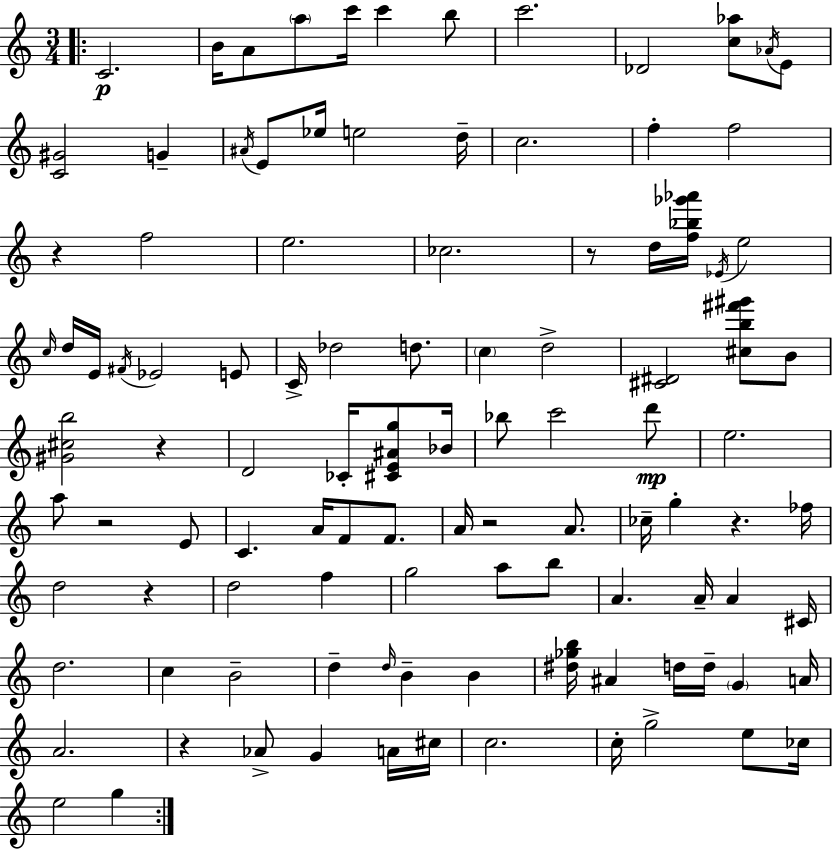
{
  \clef treble
  \numericTimeSignature
  \time 3/4
  \key c \major
  \repeat volta 2 { \bar ".|:" c'2.\p | b'16 a'8 \parenthesize a''8 c'''16 c'''4 b''8 | c'''2. | des'2 <c'' aes''>8 \acciaccatura { aes'16 } e'8 | \break <c' gis'>2 g'4-- | \acciaccatura { ais'16 } e'8 ees''16 e''2 d''16-- | c''2. | f''4-. f''2 | \break r4 f''2 | e''2. | ces''2. | r8 d''16 <f'' bes'' ges''' aes'''>16 \acciaccatura { ees'16 } e''2 | \break \grace { c''16 } d''16 e'16 \acciaccatura { fis'16 } ees'2 e'8 | c'16-> des''2 d''8. | \parenthesize c''4 d''2-> | <cis' dis'>2 <cis'' b'' fis''' gis'''>8 b'8 | \break <gis' cis'' b''>2 r4 | d'2 ces'16-. <cis' e' ais' g''>8 bes'16 | bes''8 c'''2 d'''8\mp | e''2. | \break a''8 r2 e'8 | c'4. a'16 f'8 f'8. | a'16 r2 a'8. | ces''16-- g''4-. r4. fes''16 | \break d''2 r4 | d''2 f''4 | g''2 a''8 b''8 | a'4. a'16-- a'4 cis'16 | \break d''2. | c''4 b'2-- | d''4-- \grace { d''16 } b'4-- b'4 | <dis'' ges'' b''>16 ais'4 d''16 d''16-- \parenthesize g'4 a'16 | \break a'2. | r4 aes'8-> g'4 a'16 cis''16 | c''2. | c''16-. g''2-> e''8 ces''16 | \break e''2 g''4 | }
}